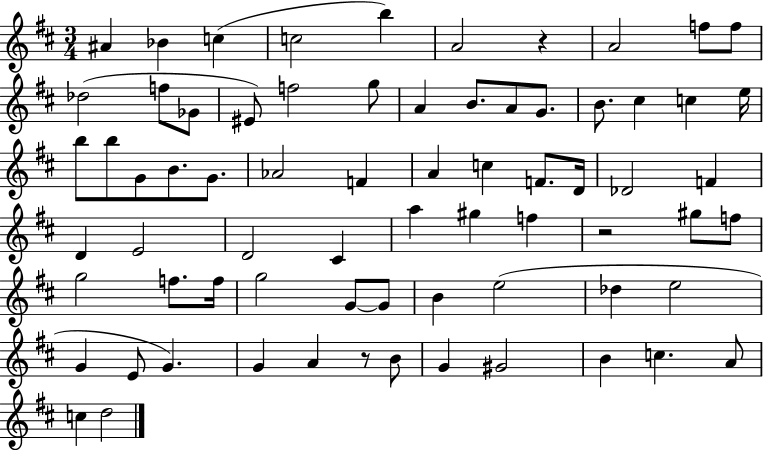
A#4/q Bb4/q C5/q C5/h B5/q A4/h R/q A4/h F5/e F5/e Db5/h F5/e Gb4/e E#4/e F5/h G5/e A4/q B4/e. A4/e G4/e. B4/e. C#5/q C5/q E5/s B5/e B5/e G4/e B4/e. G4/e. Ab4/h F4/q A4/q C5/q F4/e. D4/s Db4/h F4/q D4/q E4/h D4/h C#4/q A5/q G#5/q F5/q R/h G#5/e F5/e G5/h F5/e. F5/s G5/h G4/e G4/e B4/q E5/h Db5/q E5/h G4/q E4/e G4/q. G4/q A4/q R/e B4/e G4/q G#4/h B4/q C5/q. A4/e C5/q D5/h